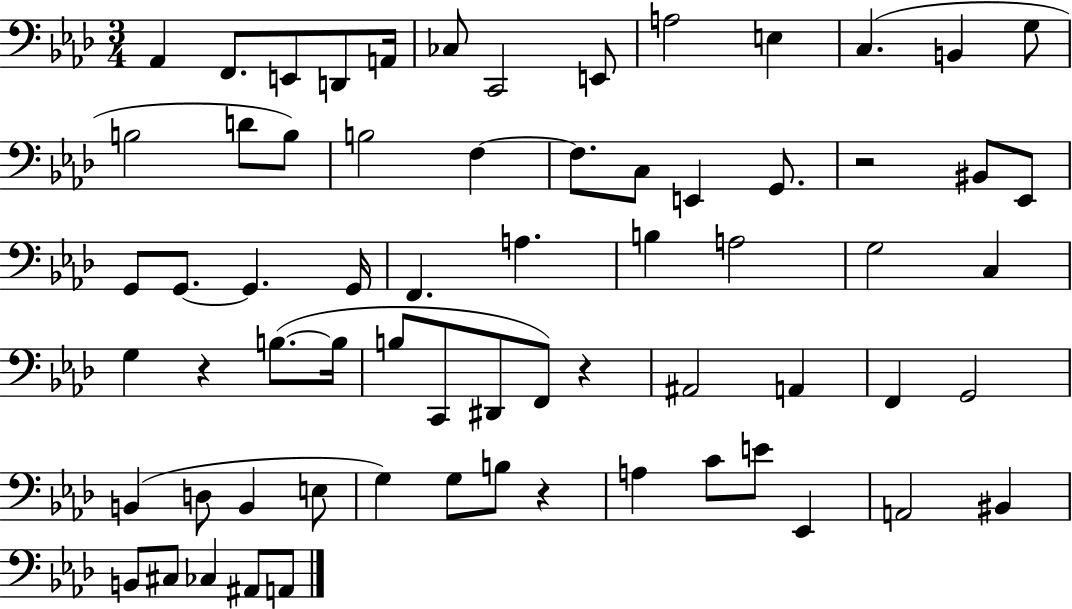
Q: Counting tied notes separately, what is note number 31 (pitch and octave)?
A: B3